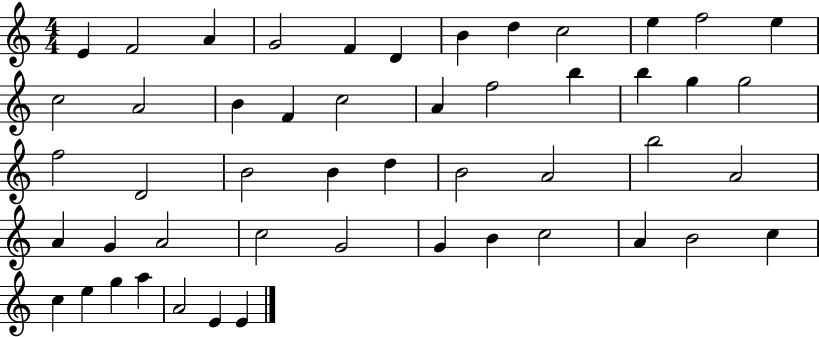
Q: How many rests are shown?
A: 0